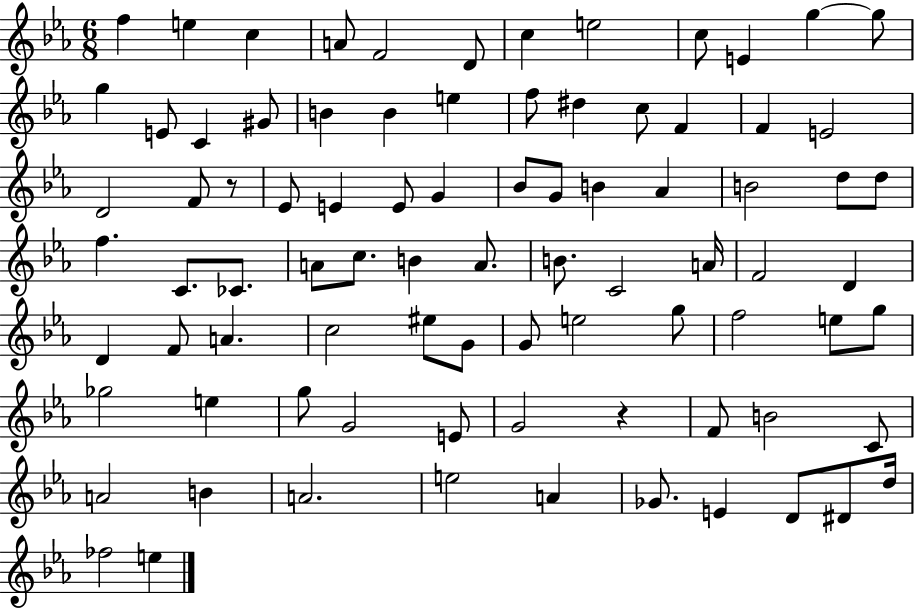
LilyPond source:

{
  \clef treble
  \numericTimeSignature
  \time 6/8
  \key ees \major
  f''4 e''4 c''4 | a'8 f'2 d'8 | c''4 e''2 | c''8 e'4 g''4~ g''8 | \break g''4 e'8 c'4 gis'8 | b'4 b'4 e''4 | f''8 dis''4 c''8 f'4 | f'4 e'2 | \break d'2 f'8 r8 | ees'8 e'4 e'8 g'4 | bes'8 g'8 b'4 aes'4 | b'2 d''8 d''8 | \break f''4. c'8. ces'8. | a'8 c''8. b'4 a'8. | b'8. c'2 a'16 | f'2 d'4 | \break d'4 f'8 a'4. | c''2 eis''8 g'8 | g'8 e''2 g''8 | f''2 e''8 g''8 | \break ges''2 e''4 | g''8 g'2 e'8 | g'2 r4 | f'8 b'2 c'8 | \break a'2 b'4 | a'2. | e''2 a'4 | ges'8. e'4 d'8 dis'8 d''16 | \break fes''2 e''4 | \bar "|."
}